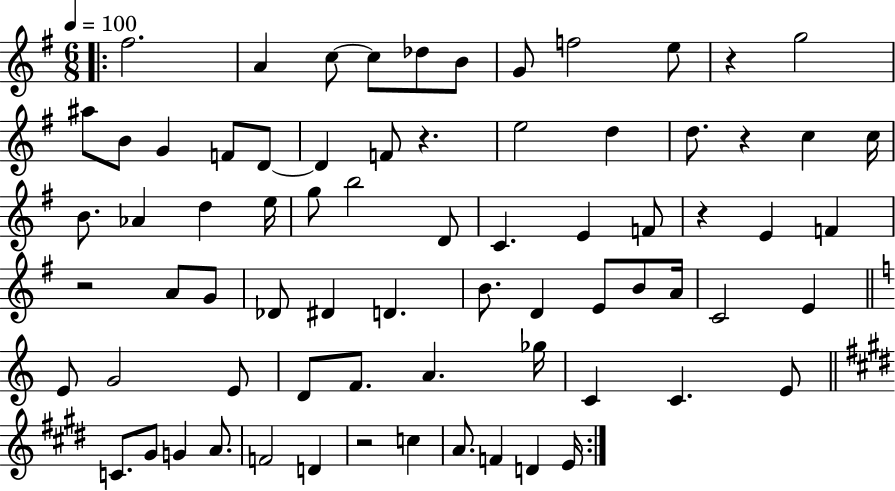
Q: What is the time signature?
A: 6/8